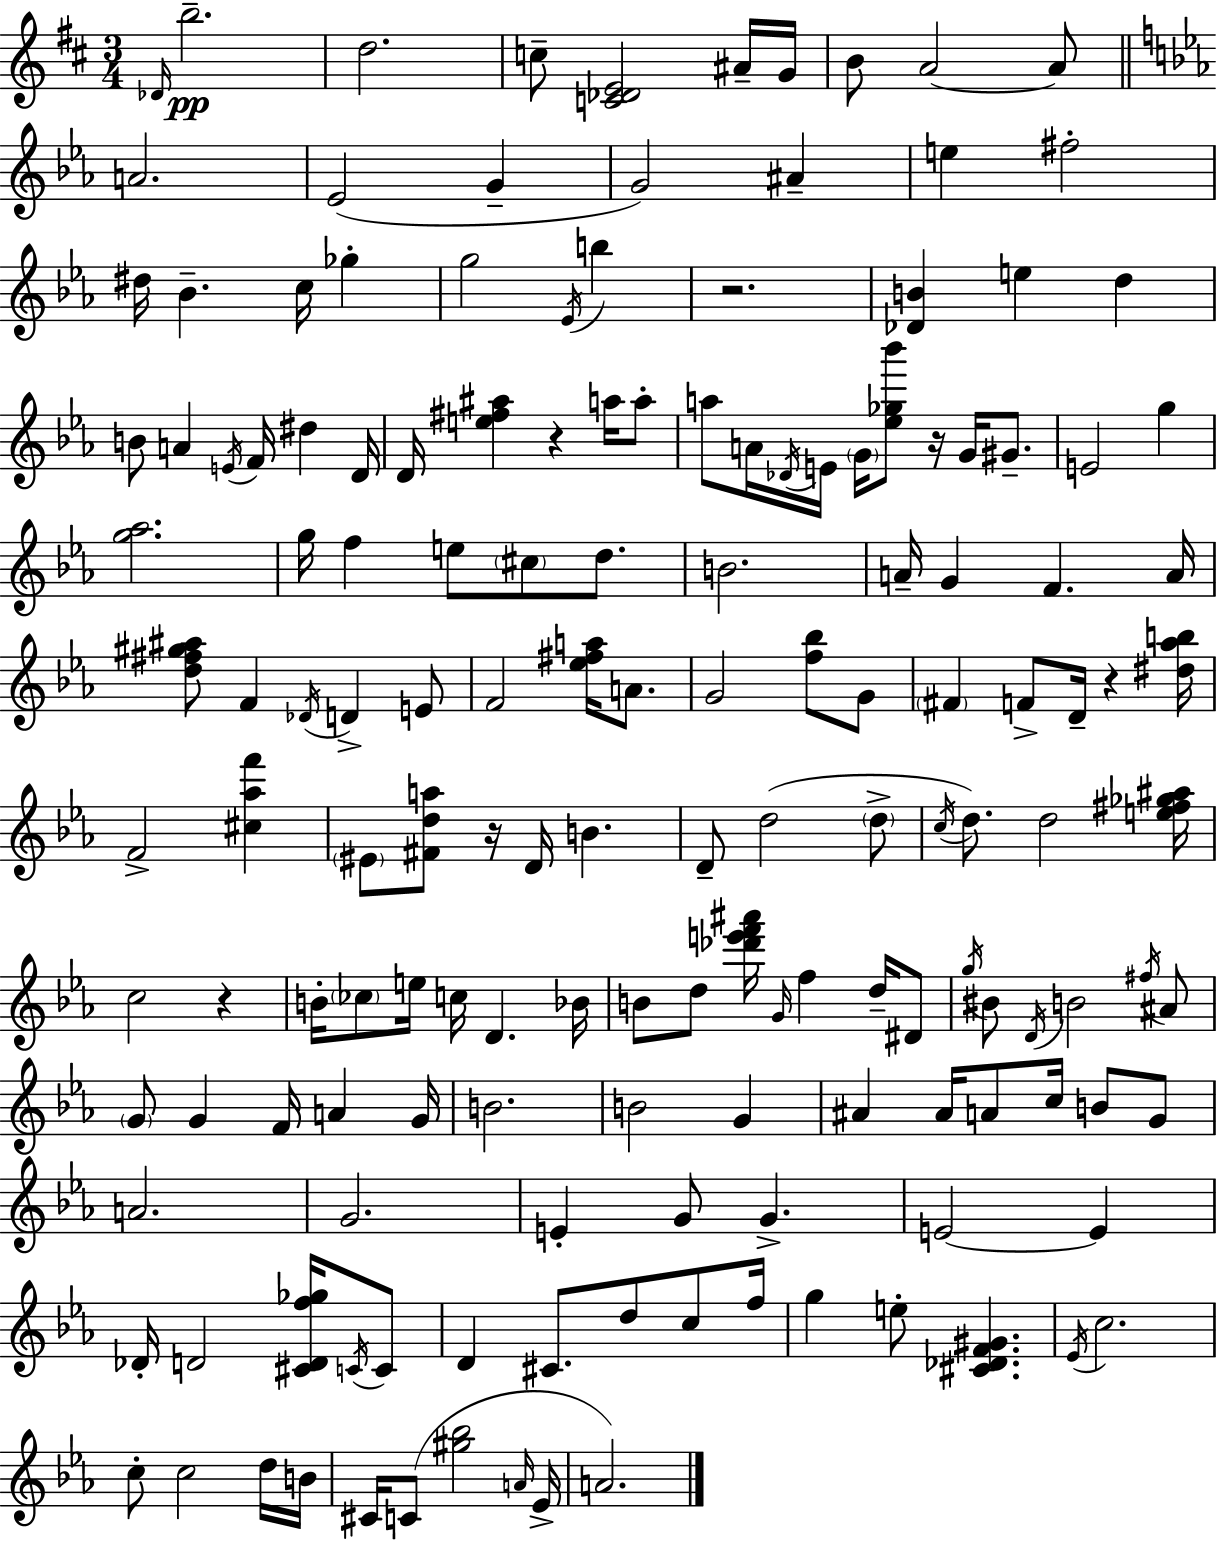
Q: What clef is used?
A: treble